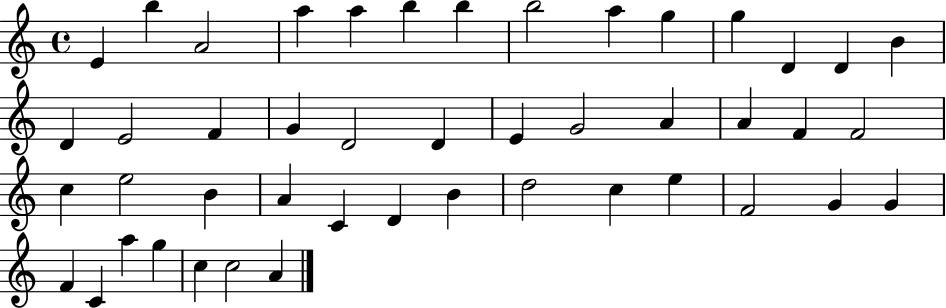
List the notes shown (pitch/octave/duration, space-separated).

E4/q B5/q A4/h A5/q A5/q B5/q B5/q B5/h A5/q G5/q G5/q D4/q D4/q B4/q D4/q E4/h F4/q G4/q D4/h D4/q E4/q G4/h A4/q A4/q F4/q F4/h C5/q E5/h B4/q A4/q C4/q D4/q B4/q D5/h C5/q E5/q F4/h G4/q G4/q F4/q C4/q A5/q G5/q C5/q C5/h A4/q